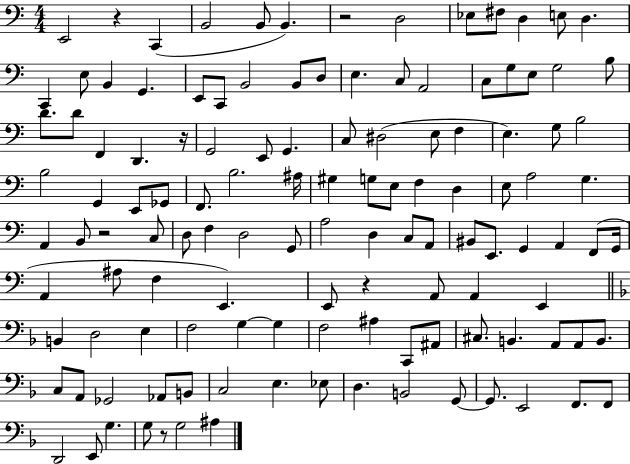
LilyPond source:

{
  \clef bass
  \numericTimeSignature
  \time 4/4
  \key c \major
  e,2 r4 c,4( | b,2 b,8 b,4.) | r2 d2 | ees8 fis8 d4 e8 d4. | \break c,4 e8 b,4 g,4. | e,8 c,8 b,2 b,8 d8 | e4. c8 a,2 | c8 g8 e8 g2 b8 | \break d'8. d'8 f,4 d,4. r16 | g,2 e,8 g,4. | c8 dis2( e8 f4 | e4.) g8 b2 | \break b2 g,4 e,8 ges,8 | f,8. b2. ais16 | gis4 g8 e8 f4 d4 | e8 a2 g4. | \break a,4 b,8 r2 c8 | d8 f4 d2 g,8 | a2 d4 c8 a,8 | bis,8 e,8. g,4 a,4 f,8( g,16 | \break a,4 ais8 f4 e,4.) | e,8 r4 a,8 a,4 e,4 | \bar "||" \break \key d \minor b,4 d2 e4 | f2 g4~ g4 | f2 ais4 c,8 ais,8 | cis8. b,4. a,8 a,8 b,8. | \break c8 a,8 ges,2 aes,8 b,8 | c2 e4. ees8 | d4. b,2 g,8~ | g,8. e,2 f,8. f,8 | \break d,2 e,8 g4. | g8 r8 g2 ais4 | \bar "|."
}